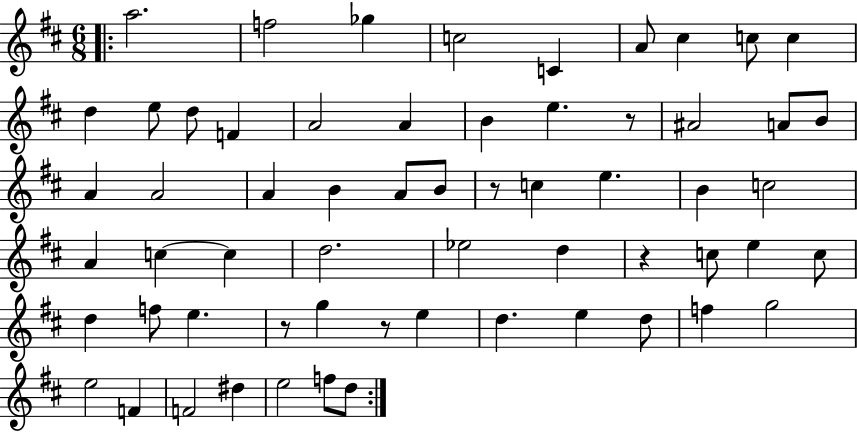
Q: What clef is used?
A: treble